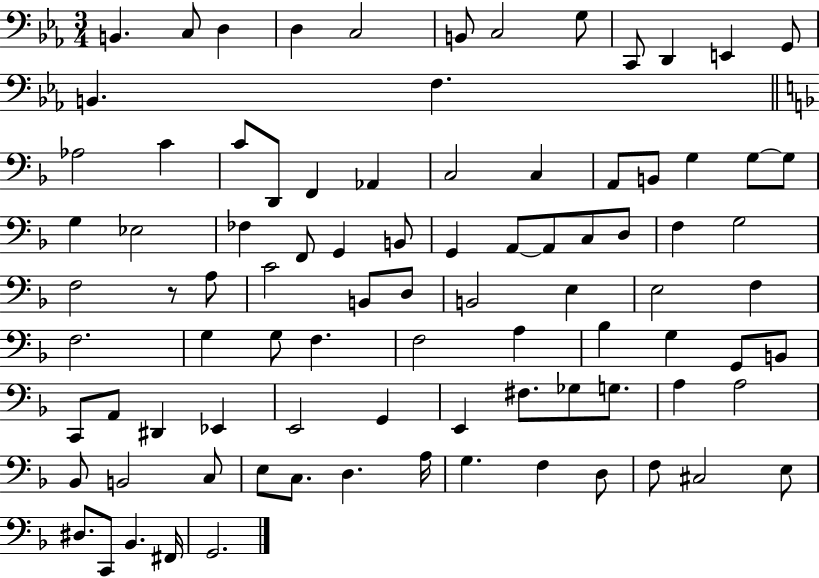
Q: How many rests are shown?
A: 1